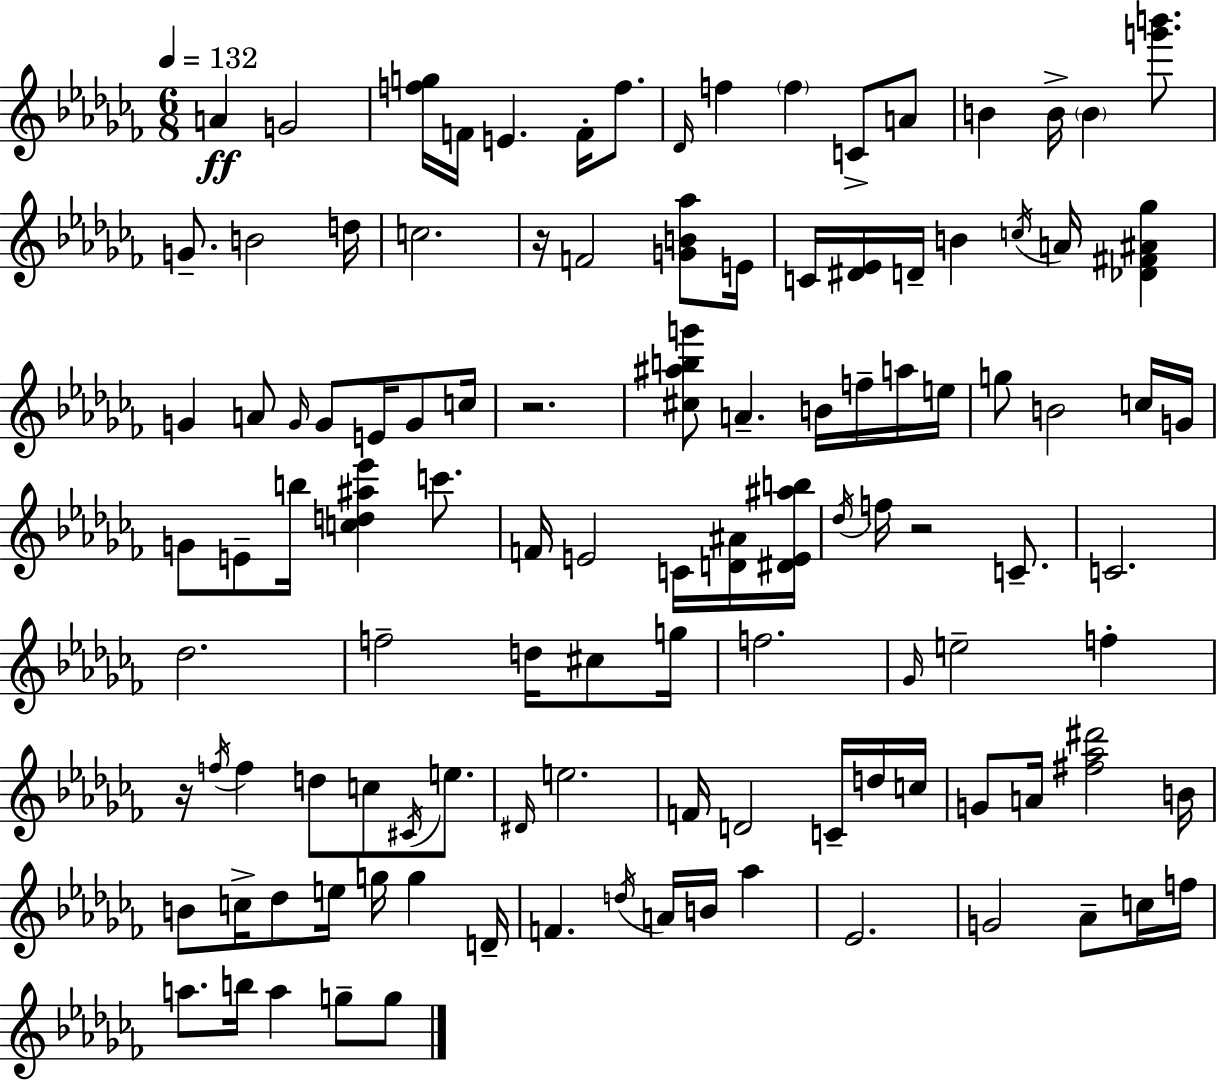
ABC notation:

X:1
T:
M:6/8
L:1/8
Q:1/4=132
K:Abm
!ff!=A2 =G4 | [=f=g]/2 =F/2 =E3 .=F/2 =f3/2 | {D/2} =f2 =f2 !accent!=C =A | =B2 !accent!=B/2 =B2 [=g'=b']3/2 |
!tenuto!=G3/2 =B4 =d/2 | =c6 | z/2 =F4 [=G=Ba] =E/2 | =C/2 [^DE]/2 !tenuto!=D/2 =B2 {/=c/2} =A/2 [_D^F^Ag]2 |
=G2 =A {=G/2} =G =E/2 =G =c/2 | z6 | [^c^a=b=g'] !tenuto!=A3 =B/2 !tenuto!=f/2 =a/2 =e/2 | =g =B4 =c/2 =G/2 |
=G !tenuto!=E =b/2 [=c=d^a_e']2 =c'3/2 | =F/2 =E4 =C/2 [=D^A]/2 [^D=E^a=b]/2 | {/d/2} =f/2 z4 !tenuto!=C3/2 | =C6 |
d6 | !tenuto!=f4 =d/2 ^c =g/2 | =f6 | {G/2} !tenuto!=e4 .=f2 |
z/2 {/=f/2} =f2 =d =c {/^C/2} =e3/2 | {^D/2} =e6 | =F/2 =D4 !tenuto!=C/2 =d/2 =c/2 | =G =A/2 [^f_a^d']4 =B/2 |
=B !accent!=c/2 d =e/2 =g/2 =g2 !tenuto!=D/2 | =F3 {/=d/2} =A/2 =B/2 _a2 | E6 | =G4 !tenuto!A =c/2 =f/2 |
=a3/2 =b/2 =a2 !tenuto!=g =g |]